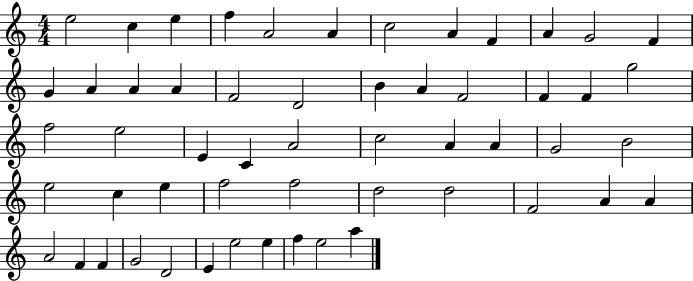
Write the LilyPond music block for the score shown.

{
  \clef treble
  \numericTimeSignature
  \time 4/4
  \key c \major
  e''2 c''4 e''4 | f''4 a'2 a'4 | c''2 a'4 f'4 | a'4 g'2 f'4 | \break g'4 a'4 a'4 a'4 | f'2 d'2 | b'4 a'4 f'2 | f'4 f'4 g''2 | \break f''2 e''2 | e'4 c'4 a'2 | c''2 a'4 a'4 | g'2 b'2 | \break e''2 c''4 e''4 | f''2 f''2 | d''2 d''2 | f'2 a'4 a'4 | \break a'2 f'4 f'4 | g'2 d'2 | e'4 e''2 e''4 | f''4 e''2 a''4 | \break \bar "|."
}